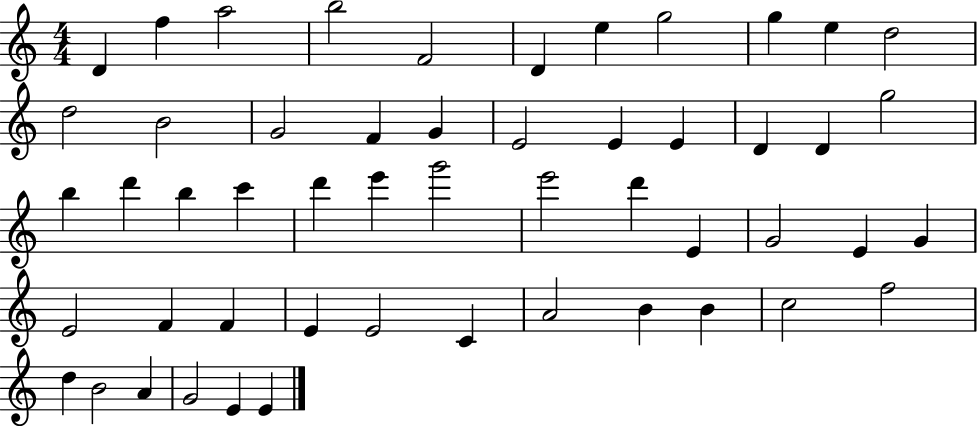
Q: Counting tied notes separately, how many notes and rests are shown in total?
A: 52